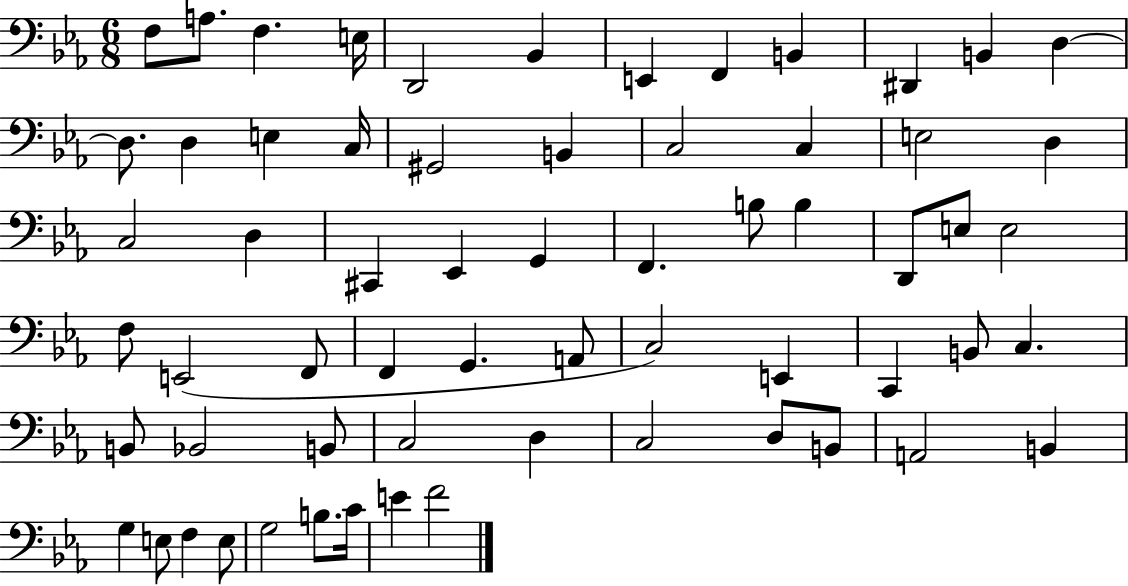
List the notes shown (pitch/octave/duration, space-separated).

F3/e A3/e. F3/q. E3/s D2/h Bb2/q E2/q F2/q B2/q D#2/q B2/q D3/q D3/e. D3/q E3/q C3/s G#2/h B2/q C3/h C3/q E3/h D3/q C3/h D3/q C#2/q Eb2/q G2/q F2/q. B3/e B3/q D2/e E3/e E3/h F3/e E2/h F2/e F2/q G2/q. A2/e C3/h E2/q C2/q B2/e C3/q. B2/e Bb2/h B2/e C3/h D3/q C3/h D3/e B2/e A2/h B2/q G3/q E3/e F3/q E3/e G3/h B3/e. C4/s E4/q F4/h